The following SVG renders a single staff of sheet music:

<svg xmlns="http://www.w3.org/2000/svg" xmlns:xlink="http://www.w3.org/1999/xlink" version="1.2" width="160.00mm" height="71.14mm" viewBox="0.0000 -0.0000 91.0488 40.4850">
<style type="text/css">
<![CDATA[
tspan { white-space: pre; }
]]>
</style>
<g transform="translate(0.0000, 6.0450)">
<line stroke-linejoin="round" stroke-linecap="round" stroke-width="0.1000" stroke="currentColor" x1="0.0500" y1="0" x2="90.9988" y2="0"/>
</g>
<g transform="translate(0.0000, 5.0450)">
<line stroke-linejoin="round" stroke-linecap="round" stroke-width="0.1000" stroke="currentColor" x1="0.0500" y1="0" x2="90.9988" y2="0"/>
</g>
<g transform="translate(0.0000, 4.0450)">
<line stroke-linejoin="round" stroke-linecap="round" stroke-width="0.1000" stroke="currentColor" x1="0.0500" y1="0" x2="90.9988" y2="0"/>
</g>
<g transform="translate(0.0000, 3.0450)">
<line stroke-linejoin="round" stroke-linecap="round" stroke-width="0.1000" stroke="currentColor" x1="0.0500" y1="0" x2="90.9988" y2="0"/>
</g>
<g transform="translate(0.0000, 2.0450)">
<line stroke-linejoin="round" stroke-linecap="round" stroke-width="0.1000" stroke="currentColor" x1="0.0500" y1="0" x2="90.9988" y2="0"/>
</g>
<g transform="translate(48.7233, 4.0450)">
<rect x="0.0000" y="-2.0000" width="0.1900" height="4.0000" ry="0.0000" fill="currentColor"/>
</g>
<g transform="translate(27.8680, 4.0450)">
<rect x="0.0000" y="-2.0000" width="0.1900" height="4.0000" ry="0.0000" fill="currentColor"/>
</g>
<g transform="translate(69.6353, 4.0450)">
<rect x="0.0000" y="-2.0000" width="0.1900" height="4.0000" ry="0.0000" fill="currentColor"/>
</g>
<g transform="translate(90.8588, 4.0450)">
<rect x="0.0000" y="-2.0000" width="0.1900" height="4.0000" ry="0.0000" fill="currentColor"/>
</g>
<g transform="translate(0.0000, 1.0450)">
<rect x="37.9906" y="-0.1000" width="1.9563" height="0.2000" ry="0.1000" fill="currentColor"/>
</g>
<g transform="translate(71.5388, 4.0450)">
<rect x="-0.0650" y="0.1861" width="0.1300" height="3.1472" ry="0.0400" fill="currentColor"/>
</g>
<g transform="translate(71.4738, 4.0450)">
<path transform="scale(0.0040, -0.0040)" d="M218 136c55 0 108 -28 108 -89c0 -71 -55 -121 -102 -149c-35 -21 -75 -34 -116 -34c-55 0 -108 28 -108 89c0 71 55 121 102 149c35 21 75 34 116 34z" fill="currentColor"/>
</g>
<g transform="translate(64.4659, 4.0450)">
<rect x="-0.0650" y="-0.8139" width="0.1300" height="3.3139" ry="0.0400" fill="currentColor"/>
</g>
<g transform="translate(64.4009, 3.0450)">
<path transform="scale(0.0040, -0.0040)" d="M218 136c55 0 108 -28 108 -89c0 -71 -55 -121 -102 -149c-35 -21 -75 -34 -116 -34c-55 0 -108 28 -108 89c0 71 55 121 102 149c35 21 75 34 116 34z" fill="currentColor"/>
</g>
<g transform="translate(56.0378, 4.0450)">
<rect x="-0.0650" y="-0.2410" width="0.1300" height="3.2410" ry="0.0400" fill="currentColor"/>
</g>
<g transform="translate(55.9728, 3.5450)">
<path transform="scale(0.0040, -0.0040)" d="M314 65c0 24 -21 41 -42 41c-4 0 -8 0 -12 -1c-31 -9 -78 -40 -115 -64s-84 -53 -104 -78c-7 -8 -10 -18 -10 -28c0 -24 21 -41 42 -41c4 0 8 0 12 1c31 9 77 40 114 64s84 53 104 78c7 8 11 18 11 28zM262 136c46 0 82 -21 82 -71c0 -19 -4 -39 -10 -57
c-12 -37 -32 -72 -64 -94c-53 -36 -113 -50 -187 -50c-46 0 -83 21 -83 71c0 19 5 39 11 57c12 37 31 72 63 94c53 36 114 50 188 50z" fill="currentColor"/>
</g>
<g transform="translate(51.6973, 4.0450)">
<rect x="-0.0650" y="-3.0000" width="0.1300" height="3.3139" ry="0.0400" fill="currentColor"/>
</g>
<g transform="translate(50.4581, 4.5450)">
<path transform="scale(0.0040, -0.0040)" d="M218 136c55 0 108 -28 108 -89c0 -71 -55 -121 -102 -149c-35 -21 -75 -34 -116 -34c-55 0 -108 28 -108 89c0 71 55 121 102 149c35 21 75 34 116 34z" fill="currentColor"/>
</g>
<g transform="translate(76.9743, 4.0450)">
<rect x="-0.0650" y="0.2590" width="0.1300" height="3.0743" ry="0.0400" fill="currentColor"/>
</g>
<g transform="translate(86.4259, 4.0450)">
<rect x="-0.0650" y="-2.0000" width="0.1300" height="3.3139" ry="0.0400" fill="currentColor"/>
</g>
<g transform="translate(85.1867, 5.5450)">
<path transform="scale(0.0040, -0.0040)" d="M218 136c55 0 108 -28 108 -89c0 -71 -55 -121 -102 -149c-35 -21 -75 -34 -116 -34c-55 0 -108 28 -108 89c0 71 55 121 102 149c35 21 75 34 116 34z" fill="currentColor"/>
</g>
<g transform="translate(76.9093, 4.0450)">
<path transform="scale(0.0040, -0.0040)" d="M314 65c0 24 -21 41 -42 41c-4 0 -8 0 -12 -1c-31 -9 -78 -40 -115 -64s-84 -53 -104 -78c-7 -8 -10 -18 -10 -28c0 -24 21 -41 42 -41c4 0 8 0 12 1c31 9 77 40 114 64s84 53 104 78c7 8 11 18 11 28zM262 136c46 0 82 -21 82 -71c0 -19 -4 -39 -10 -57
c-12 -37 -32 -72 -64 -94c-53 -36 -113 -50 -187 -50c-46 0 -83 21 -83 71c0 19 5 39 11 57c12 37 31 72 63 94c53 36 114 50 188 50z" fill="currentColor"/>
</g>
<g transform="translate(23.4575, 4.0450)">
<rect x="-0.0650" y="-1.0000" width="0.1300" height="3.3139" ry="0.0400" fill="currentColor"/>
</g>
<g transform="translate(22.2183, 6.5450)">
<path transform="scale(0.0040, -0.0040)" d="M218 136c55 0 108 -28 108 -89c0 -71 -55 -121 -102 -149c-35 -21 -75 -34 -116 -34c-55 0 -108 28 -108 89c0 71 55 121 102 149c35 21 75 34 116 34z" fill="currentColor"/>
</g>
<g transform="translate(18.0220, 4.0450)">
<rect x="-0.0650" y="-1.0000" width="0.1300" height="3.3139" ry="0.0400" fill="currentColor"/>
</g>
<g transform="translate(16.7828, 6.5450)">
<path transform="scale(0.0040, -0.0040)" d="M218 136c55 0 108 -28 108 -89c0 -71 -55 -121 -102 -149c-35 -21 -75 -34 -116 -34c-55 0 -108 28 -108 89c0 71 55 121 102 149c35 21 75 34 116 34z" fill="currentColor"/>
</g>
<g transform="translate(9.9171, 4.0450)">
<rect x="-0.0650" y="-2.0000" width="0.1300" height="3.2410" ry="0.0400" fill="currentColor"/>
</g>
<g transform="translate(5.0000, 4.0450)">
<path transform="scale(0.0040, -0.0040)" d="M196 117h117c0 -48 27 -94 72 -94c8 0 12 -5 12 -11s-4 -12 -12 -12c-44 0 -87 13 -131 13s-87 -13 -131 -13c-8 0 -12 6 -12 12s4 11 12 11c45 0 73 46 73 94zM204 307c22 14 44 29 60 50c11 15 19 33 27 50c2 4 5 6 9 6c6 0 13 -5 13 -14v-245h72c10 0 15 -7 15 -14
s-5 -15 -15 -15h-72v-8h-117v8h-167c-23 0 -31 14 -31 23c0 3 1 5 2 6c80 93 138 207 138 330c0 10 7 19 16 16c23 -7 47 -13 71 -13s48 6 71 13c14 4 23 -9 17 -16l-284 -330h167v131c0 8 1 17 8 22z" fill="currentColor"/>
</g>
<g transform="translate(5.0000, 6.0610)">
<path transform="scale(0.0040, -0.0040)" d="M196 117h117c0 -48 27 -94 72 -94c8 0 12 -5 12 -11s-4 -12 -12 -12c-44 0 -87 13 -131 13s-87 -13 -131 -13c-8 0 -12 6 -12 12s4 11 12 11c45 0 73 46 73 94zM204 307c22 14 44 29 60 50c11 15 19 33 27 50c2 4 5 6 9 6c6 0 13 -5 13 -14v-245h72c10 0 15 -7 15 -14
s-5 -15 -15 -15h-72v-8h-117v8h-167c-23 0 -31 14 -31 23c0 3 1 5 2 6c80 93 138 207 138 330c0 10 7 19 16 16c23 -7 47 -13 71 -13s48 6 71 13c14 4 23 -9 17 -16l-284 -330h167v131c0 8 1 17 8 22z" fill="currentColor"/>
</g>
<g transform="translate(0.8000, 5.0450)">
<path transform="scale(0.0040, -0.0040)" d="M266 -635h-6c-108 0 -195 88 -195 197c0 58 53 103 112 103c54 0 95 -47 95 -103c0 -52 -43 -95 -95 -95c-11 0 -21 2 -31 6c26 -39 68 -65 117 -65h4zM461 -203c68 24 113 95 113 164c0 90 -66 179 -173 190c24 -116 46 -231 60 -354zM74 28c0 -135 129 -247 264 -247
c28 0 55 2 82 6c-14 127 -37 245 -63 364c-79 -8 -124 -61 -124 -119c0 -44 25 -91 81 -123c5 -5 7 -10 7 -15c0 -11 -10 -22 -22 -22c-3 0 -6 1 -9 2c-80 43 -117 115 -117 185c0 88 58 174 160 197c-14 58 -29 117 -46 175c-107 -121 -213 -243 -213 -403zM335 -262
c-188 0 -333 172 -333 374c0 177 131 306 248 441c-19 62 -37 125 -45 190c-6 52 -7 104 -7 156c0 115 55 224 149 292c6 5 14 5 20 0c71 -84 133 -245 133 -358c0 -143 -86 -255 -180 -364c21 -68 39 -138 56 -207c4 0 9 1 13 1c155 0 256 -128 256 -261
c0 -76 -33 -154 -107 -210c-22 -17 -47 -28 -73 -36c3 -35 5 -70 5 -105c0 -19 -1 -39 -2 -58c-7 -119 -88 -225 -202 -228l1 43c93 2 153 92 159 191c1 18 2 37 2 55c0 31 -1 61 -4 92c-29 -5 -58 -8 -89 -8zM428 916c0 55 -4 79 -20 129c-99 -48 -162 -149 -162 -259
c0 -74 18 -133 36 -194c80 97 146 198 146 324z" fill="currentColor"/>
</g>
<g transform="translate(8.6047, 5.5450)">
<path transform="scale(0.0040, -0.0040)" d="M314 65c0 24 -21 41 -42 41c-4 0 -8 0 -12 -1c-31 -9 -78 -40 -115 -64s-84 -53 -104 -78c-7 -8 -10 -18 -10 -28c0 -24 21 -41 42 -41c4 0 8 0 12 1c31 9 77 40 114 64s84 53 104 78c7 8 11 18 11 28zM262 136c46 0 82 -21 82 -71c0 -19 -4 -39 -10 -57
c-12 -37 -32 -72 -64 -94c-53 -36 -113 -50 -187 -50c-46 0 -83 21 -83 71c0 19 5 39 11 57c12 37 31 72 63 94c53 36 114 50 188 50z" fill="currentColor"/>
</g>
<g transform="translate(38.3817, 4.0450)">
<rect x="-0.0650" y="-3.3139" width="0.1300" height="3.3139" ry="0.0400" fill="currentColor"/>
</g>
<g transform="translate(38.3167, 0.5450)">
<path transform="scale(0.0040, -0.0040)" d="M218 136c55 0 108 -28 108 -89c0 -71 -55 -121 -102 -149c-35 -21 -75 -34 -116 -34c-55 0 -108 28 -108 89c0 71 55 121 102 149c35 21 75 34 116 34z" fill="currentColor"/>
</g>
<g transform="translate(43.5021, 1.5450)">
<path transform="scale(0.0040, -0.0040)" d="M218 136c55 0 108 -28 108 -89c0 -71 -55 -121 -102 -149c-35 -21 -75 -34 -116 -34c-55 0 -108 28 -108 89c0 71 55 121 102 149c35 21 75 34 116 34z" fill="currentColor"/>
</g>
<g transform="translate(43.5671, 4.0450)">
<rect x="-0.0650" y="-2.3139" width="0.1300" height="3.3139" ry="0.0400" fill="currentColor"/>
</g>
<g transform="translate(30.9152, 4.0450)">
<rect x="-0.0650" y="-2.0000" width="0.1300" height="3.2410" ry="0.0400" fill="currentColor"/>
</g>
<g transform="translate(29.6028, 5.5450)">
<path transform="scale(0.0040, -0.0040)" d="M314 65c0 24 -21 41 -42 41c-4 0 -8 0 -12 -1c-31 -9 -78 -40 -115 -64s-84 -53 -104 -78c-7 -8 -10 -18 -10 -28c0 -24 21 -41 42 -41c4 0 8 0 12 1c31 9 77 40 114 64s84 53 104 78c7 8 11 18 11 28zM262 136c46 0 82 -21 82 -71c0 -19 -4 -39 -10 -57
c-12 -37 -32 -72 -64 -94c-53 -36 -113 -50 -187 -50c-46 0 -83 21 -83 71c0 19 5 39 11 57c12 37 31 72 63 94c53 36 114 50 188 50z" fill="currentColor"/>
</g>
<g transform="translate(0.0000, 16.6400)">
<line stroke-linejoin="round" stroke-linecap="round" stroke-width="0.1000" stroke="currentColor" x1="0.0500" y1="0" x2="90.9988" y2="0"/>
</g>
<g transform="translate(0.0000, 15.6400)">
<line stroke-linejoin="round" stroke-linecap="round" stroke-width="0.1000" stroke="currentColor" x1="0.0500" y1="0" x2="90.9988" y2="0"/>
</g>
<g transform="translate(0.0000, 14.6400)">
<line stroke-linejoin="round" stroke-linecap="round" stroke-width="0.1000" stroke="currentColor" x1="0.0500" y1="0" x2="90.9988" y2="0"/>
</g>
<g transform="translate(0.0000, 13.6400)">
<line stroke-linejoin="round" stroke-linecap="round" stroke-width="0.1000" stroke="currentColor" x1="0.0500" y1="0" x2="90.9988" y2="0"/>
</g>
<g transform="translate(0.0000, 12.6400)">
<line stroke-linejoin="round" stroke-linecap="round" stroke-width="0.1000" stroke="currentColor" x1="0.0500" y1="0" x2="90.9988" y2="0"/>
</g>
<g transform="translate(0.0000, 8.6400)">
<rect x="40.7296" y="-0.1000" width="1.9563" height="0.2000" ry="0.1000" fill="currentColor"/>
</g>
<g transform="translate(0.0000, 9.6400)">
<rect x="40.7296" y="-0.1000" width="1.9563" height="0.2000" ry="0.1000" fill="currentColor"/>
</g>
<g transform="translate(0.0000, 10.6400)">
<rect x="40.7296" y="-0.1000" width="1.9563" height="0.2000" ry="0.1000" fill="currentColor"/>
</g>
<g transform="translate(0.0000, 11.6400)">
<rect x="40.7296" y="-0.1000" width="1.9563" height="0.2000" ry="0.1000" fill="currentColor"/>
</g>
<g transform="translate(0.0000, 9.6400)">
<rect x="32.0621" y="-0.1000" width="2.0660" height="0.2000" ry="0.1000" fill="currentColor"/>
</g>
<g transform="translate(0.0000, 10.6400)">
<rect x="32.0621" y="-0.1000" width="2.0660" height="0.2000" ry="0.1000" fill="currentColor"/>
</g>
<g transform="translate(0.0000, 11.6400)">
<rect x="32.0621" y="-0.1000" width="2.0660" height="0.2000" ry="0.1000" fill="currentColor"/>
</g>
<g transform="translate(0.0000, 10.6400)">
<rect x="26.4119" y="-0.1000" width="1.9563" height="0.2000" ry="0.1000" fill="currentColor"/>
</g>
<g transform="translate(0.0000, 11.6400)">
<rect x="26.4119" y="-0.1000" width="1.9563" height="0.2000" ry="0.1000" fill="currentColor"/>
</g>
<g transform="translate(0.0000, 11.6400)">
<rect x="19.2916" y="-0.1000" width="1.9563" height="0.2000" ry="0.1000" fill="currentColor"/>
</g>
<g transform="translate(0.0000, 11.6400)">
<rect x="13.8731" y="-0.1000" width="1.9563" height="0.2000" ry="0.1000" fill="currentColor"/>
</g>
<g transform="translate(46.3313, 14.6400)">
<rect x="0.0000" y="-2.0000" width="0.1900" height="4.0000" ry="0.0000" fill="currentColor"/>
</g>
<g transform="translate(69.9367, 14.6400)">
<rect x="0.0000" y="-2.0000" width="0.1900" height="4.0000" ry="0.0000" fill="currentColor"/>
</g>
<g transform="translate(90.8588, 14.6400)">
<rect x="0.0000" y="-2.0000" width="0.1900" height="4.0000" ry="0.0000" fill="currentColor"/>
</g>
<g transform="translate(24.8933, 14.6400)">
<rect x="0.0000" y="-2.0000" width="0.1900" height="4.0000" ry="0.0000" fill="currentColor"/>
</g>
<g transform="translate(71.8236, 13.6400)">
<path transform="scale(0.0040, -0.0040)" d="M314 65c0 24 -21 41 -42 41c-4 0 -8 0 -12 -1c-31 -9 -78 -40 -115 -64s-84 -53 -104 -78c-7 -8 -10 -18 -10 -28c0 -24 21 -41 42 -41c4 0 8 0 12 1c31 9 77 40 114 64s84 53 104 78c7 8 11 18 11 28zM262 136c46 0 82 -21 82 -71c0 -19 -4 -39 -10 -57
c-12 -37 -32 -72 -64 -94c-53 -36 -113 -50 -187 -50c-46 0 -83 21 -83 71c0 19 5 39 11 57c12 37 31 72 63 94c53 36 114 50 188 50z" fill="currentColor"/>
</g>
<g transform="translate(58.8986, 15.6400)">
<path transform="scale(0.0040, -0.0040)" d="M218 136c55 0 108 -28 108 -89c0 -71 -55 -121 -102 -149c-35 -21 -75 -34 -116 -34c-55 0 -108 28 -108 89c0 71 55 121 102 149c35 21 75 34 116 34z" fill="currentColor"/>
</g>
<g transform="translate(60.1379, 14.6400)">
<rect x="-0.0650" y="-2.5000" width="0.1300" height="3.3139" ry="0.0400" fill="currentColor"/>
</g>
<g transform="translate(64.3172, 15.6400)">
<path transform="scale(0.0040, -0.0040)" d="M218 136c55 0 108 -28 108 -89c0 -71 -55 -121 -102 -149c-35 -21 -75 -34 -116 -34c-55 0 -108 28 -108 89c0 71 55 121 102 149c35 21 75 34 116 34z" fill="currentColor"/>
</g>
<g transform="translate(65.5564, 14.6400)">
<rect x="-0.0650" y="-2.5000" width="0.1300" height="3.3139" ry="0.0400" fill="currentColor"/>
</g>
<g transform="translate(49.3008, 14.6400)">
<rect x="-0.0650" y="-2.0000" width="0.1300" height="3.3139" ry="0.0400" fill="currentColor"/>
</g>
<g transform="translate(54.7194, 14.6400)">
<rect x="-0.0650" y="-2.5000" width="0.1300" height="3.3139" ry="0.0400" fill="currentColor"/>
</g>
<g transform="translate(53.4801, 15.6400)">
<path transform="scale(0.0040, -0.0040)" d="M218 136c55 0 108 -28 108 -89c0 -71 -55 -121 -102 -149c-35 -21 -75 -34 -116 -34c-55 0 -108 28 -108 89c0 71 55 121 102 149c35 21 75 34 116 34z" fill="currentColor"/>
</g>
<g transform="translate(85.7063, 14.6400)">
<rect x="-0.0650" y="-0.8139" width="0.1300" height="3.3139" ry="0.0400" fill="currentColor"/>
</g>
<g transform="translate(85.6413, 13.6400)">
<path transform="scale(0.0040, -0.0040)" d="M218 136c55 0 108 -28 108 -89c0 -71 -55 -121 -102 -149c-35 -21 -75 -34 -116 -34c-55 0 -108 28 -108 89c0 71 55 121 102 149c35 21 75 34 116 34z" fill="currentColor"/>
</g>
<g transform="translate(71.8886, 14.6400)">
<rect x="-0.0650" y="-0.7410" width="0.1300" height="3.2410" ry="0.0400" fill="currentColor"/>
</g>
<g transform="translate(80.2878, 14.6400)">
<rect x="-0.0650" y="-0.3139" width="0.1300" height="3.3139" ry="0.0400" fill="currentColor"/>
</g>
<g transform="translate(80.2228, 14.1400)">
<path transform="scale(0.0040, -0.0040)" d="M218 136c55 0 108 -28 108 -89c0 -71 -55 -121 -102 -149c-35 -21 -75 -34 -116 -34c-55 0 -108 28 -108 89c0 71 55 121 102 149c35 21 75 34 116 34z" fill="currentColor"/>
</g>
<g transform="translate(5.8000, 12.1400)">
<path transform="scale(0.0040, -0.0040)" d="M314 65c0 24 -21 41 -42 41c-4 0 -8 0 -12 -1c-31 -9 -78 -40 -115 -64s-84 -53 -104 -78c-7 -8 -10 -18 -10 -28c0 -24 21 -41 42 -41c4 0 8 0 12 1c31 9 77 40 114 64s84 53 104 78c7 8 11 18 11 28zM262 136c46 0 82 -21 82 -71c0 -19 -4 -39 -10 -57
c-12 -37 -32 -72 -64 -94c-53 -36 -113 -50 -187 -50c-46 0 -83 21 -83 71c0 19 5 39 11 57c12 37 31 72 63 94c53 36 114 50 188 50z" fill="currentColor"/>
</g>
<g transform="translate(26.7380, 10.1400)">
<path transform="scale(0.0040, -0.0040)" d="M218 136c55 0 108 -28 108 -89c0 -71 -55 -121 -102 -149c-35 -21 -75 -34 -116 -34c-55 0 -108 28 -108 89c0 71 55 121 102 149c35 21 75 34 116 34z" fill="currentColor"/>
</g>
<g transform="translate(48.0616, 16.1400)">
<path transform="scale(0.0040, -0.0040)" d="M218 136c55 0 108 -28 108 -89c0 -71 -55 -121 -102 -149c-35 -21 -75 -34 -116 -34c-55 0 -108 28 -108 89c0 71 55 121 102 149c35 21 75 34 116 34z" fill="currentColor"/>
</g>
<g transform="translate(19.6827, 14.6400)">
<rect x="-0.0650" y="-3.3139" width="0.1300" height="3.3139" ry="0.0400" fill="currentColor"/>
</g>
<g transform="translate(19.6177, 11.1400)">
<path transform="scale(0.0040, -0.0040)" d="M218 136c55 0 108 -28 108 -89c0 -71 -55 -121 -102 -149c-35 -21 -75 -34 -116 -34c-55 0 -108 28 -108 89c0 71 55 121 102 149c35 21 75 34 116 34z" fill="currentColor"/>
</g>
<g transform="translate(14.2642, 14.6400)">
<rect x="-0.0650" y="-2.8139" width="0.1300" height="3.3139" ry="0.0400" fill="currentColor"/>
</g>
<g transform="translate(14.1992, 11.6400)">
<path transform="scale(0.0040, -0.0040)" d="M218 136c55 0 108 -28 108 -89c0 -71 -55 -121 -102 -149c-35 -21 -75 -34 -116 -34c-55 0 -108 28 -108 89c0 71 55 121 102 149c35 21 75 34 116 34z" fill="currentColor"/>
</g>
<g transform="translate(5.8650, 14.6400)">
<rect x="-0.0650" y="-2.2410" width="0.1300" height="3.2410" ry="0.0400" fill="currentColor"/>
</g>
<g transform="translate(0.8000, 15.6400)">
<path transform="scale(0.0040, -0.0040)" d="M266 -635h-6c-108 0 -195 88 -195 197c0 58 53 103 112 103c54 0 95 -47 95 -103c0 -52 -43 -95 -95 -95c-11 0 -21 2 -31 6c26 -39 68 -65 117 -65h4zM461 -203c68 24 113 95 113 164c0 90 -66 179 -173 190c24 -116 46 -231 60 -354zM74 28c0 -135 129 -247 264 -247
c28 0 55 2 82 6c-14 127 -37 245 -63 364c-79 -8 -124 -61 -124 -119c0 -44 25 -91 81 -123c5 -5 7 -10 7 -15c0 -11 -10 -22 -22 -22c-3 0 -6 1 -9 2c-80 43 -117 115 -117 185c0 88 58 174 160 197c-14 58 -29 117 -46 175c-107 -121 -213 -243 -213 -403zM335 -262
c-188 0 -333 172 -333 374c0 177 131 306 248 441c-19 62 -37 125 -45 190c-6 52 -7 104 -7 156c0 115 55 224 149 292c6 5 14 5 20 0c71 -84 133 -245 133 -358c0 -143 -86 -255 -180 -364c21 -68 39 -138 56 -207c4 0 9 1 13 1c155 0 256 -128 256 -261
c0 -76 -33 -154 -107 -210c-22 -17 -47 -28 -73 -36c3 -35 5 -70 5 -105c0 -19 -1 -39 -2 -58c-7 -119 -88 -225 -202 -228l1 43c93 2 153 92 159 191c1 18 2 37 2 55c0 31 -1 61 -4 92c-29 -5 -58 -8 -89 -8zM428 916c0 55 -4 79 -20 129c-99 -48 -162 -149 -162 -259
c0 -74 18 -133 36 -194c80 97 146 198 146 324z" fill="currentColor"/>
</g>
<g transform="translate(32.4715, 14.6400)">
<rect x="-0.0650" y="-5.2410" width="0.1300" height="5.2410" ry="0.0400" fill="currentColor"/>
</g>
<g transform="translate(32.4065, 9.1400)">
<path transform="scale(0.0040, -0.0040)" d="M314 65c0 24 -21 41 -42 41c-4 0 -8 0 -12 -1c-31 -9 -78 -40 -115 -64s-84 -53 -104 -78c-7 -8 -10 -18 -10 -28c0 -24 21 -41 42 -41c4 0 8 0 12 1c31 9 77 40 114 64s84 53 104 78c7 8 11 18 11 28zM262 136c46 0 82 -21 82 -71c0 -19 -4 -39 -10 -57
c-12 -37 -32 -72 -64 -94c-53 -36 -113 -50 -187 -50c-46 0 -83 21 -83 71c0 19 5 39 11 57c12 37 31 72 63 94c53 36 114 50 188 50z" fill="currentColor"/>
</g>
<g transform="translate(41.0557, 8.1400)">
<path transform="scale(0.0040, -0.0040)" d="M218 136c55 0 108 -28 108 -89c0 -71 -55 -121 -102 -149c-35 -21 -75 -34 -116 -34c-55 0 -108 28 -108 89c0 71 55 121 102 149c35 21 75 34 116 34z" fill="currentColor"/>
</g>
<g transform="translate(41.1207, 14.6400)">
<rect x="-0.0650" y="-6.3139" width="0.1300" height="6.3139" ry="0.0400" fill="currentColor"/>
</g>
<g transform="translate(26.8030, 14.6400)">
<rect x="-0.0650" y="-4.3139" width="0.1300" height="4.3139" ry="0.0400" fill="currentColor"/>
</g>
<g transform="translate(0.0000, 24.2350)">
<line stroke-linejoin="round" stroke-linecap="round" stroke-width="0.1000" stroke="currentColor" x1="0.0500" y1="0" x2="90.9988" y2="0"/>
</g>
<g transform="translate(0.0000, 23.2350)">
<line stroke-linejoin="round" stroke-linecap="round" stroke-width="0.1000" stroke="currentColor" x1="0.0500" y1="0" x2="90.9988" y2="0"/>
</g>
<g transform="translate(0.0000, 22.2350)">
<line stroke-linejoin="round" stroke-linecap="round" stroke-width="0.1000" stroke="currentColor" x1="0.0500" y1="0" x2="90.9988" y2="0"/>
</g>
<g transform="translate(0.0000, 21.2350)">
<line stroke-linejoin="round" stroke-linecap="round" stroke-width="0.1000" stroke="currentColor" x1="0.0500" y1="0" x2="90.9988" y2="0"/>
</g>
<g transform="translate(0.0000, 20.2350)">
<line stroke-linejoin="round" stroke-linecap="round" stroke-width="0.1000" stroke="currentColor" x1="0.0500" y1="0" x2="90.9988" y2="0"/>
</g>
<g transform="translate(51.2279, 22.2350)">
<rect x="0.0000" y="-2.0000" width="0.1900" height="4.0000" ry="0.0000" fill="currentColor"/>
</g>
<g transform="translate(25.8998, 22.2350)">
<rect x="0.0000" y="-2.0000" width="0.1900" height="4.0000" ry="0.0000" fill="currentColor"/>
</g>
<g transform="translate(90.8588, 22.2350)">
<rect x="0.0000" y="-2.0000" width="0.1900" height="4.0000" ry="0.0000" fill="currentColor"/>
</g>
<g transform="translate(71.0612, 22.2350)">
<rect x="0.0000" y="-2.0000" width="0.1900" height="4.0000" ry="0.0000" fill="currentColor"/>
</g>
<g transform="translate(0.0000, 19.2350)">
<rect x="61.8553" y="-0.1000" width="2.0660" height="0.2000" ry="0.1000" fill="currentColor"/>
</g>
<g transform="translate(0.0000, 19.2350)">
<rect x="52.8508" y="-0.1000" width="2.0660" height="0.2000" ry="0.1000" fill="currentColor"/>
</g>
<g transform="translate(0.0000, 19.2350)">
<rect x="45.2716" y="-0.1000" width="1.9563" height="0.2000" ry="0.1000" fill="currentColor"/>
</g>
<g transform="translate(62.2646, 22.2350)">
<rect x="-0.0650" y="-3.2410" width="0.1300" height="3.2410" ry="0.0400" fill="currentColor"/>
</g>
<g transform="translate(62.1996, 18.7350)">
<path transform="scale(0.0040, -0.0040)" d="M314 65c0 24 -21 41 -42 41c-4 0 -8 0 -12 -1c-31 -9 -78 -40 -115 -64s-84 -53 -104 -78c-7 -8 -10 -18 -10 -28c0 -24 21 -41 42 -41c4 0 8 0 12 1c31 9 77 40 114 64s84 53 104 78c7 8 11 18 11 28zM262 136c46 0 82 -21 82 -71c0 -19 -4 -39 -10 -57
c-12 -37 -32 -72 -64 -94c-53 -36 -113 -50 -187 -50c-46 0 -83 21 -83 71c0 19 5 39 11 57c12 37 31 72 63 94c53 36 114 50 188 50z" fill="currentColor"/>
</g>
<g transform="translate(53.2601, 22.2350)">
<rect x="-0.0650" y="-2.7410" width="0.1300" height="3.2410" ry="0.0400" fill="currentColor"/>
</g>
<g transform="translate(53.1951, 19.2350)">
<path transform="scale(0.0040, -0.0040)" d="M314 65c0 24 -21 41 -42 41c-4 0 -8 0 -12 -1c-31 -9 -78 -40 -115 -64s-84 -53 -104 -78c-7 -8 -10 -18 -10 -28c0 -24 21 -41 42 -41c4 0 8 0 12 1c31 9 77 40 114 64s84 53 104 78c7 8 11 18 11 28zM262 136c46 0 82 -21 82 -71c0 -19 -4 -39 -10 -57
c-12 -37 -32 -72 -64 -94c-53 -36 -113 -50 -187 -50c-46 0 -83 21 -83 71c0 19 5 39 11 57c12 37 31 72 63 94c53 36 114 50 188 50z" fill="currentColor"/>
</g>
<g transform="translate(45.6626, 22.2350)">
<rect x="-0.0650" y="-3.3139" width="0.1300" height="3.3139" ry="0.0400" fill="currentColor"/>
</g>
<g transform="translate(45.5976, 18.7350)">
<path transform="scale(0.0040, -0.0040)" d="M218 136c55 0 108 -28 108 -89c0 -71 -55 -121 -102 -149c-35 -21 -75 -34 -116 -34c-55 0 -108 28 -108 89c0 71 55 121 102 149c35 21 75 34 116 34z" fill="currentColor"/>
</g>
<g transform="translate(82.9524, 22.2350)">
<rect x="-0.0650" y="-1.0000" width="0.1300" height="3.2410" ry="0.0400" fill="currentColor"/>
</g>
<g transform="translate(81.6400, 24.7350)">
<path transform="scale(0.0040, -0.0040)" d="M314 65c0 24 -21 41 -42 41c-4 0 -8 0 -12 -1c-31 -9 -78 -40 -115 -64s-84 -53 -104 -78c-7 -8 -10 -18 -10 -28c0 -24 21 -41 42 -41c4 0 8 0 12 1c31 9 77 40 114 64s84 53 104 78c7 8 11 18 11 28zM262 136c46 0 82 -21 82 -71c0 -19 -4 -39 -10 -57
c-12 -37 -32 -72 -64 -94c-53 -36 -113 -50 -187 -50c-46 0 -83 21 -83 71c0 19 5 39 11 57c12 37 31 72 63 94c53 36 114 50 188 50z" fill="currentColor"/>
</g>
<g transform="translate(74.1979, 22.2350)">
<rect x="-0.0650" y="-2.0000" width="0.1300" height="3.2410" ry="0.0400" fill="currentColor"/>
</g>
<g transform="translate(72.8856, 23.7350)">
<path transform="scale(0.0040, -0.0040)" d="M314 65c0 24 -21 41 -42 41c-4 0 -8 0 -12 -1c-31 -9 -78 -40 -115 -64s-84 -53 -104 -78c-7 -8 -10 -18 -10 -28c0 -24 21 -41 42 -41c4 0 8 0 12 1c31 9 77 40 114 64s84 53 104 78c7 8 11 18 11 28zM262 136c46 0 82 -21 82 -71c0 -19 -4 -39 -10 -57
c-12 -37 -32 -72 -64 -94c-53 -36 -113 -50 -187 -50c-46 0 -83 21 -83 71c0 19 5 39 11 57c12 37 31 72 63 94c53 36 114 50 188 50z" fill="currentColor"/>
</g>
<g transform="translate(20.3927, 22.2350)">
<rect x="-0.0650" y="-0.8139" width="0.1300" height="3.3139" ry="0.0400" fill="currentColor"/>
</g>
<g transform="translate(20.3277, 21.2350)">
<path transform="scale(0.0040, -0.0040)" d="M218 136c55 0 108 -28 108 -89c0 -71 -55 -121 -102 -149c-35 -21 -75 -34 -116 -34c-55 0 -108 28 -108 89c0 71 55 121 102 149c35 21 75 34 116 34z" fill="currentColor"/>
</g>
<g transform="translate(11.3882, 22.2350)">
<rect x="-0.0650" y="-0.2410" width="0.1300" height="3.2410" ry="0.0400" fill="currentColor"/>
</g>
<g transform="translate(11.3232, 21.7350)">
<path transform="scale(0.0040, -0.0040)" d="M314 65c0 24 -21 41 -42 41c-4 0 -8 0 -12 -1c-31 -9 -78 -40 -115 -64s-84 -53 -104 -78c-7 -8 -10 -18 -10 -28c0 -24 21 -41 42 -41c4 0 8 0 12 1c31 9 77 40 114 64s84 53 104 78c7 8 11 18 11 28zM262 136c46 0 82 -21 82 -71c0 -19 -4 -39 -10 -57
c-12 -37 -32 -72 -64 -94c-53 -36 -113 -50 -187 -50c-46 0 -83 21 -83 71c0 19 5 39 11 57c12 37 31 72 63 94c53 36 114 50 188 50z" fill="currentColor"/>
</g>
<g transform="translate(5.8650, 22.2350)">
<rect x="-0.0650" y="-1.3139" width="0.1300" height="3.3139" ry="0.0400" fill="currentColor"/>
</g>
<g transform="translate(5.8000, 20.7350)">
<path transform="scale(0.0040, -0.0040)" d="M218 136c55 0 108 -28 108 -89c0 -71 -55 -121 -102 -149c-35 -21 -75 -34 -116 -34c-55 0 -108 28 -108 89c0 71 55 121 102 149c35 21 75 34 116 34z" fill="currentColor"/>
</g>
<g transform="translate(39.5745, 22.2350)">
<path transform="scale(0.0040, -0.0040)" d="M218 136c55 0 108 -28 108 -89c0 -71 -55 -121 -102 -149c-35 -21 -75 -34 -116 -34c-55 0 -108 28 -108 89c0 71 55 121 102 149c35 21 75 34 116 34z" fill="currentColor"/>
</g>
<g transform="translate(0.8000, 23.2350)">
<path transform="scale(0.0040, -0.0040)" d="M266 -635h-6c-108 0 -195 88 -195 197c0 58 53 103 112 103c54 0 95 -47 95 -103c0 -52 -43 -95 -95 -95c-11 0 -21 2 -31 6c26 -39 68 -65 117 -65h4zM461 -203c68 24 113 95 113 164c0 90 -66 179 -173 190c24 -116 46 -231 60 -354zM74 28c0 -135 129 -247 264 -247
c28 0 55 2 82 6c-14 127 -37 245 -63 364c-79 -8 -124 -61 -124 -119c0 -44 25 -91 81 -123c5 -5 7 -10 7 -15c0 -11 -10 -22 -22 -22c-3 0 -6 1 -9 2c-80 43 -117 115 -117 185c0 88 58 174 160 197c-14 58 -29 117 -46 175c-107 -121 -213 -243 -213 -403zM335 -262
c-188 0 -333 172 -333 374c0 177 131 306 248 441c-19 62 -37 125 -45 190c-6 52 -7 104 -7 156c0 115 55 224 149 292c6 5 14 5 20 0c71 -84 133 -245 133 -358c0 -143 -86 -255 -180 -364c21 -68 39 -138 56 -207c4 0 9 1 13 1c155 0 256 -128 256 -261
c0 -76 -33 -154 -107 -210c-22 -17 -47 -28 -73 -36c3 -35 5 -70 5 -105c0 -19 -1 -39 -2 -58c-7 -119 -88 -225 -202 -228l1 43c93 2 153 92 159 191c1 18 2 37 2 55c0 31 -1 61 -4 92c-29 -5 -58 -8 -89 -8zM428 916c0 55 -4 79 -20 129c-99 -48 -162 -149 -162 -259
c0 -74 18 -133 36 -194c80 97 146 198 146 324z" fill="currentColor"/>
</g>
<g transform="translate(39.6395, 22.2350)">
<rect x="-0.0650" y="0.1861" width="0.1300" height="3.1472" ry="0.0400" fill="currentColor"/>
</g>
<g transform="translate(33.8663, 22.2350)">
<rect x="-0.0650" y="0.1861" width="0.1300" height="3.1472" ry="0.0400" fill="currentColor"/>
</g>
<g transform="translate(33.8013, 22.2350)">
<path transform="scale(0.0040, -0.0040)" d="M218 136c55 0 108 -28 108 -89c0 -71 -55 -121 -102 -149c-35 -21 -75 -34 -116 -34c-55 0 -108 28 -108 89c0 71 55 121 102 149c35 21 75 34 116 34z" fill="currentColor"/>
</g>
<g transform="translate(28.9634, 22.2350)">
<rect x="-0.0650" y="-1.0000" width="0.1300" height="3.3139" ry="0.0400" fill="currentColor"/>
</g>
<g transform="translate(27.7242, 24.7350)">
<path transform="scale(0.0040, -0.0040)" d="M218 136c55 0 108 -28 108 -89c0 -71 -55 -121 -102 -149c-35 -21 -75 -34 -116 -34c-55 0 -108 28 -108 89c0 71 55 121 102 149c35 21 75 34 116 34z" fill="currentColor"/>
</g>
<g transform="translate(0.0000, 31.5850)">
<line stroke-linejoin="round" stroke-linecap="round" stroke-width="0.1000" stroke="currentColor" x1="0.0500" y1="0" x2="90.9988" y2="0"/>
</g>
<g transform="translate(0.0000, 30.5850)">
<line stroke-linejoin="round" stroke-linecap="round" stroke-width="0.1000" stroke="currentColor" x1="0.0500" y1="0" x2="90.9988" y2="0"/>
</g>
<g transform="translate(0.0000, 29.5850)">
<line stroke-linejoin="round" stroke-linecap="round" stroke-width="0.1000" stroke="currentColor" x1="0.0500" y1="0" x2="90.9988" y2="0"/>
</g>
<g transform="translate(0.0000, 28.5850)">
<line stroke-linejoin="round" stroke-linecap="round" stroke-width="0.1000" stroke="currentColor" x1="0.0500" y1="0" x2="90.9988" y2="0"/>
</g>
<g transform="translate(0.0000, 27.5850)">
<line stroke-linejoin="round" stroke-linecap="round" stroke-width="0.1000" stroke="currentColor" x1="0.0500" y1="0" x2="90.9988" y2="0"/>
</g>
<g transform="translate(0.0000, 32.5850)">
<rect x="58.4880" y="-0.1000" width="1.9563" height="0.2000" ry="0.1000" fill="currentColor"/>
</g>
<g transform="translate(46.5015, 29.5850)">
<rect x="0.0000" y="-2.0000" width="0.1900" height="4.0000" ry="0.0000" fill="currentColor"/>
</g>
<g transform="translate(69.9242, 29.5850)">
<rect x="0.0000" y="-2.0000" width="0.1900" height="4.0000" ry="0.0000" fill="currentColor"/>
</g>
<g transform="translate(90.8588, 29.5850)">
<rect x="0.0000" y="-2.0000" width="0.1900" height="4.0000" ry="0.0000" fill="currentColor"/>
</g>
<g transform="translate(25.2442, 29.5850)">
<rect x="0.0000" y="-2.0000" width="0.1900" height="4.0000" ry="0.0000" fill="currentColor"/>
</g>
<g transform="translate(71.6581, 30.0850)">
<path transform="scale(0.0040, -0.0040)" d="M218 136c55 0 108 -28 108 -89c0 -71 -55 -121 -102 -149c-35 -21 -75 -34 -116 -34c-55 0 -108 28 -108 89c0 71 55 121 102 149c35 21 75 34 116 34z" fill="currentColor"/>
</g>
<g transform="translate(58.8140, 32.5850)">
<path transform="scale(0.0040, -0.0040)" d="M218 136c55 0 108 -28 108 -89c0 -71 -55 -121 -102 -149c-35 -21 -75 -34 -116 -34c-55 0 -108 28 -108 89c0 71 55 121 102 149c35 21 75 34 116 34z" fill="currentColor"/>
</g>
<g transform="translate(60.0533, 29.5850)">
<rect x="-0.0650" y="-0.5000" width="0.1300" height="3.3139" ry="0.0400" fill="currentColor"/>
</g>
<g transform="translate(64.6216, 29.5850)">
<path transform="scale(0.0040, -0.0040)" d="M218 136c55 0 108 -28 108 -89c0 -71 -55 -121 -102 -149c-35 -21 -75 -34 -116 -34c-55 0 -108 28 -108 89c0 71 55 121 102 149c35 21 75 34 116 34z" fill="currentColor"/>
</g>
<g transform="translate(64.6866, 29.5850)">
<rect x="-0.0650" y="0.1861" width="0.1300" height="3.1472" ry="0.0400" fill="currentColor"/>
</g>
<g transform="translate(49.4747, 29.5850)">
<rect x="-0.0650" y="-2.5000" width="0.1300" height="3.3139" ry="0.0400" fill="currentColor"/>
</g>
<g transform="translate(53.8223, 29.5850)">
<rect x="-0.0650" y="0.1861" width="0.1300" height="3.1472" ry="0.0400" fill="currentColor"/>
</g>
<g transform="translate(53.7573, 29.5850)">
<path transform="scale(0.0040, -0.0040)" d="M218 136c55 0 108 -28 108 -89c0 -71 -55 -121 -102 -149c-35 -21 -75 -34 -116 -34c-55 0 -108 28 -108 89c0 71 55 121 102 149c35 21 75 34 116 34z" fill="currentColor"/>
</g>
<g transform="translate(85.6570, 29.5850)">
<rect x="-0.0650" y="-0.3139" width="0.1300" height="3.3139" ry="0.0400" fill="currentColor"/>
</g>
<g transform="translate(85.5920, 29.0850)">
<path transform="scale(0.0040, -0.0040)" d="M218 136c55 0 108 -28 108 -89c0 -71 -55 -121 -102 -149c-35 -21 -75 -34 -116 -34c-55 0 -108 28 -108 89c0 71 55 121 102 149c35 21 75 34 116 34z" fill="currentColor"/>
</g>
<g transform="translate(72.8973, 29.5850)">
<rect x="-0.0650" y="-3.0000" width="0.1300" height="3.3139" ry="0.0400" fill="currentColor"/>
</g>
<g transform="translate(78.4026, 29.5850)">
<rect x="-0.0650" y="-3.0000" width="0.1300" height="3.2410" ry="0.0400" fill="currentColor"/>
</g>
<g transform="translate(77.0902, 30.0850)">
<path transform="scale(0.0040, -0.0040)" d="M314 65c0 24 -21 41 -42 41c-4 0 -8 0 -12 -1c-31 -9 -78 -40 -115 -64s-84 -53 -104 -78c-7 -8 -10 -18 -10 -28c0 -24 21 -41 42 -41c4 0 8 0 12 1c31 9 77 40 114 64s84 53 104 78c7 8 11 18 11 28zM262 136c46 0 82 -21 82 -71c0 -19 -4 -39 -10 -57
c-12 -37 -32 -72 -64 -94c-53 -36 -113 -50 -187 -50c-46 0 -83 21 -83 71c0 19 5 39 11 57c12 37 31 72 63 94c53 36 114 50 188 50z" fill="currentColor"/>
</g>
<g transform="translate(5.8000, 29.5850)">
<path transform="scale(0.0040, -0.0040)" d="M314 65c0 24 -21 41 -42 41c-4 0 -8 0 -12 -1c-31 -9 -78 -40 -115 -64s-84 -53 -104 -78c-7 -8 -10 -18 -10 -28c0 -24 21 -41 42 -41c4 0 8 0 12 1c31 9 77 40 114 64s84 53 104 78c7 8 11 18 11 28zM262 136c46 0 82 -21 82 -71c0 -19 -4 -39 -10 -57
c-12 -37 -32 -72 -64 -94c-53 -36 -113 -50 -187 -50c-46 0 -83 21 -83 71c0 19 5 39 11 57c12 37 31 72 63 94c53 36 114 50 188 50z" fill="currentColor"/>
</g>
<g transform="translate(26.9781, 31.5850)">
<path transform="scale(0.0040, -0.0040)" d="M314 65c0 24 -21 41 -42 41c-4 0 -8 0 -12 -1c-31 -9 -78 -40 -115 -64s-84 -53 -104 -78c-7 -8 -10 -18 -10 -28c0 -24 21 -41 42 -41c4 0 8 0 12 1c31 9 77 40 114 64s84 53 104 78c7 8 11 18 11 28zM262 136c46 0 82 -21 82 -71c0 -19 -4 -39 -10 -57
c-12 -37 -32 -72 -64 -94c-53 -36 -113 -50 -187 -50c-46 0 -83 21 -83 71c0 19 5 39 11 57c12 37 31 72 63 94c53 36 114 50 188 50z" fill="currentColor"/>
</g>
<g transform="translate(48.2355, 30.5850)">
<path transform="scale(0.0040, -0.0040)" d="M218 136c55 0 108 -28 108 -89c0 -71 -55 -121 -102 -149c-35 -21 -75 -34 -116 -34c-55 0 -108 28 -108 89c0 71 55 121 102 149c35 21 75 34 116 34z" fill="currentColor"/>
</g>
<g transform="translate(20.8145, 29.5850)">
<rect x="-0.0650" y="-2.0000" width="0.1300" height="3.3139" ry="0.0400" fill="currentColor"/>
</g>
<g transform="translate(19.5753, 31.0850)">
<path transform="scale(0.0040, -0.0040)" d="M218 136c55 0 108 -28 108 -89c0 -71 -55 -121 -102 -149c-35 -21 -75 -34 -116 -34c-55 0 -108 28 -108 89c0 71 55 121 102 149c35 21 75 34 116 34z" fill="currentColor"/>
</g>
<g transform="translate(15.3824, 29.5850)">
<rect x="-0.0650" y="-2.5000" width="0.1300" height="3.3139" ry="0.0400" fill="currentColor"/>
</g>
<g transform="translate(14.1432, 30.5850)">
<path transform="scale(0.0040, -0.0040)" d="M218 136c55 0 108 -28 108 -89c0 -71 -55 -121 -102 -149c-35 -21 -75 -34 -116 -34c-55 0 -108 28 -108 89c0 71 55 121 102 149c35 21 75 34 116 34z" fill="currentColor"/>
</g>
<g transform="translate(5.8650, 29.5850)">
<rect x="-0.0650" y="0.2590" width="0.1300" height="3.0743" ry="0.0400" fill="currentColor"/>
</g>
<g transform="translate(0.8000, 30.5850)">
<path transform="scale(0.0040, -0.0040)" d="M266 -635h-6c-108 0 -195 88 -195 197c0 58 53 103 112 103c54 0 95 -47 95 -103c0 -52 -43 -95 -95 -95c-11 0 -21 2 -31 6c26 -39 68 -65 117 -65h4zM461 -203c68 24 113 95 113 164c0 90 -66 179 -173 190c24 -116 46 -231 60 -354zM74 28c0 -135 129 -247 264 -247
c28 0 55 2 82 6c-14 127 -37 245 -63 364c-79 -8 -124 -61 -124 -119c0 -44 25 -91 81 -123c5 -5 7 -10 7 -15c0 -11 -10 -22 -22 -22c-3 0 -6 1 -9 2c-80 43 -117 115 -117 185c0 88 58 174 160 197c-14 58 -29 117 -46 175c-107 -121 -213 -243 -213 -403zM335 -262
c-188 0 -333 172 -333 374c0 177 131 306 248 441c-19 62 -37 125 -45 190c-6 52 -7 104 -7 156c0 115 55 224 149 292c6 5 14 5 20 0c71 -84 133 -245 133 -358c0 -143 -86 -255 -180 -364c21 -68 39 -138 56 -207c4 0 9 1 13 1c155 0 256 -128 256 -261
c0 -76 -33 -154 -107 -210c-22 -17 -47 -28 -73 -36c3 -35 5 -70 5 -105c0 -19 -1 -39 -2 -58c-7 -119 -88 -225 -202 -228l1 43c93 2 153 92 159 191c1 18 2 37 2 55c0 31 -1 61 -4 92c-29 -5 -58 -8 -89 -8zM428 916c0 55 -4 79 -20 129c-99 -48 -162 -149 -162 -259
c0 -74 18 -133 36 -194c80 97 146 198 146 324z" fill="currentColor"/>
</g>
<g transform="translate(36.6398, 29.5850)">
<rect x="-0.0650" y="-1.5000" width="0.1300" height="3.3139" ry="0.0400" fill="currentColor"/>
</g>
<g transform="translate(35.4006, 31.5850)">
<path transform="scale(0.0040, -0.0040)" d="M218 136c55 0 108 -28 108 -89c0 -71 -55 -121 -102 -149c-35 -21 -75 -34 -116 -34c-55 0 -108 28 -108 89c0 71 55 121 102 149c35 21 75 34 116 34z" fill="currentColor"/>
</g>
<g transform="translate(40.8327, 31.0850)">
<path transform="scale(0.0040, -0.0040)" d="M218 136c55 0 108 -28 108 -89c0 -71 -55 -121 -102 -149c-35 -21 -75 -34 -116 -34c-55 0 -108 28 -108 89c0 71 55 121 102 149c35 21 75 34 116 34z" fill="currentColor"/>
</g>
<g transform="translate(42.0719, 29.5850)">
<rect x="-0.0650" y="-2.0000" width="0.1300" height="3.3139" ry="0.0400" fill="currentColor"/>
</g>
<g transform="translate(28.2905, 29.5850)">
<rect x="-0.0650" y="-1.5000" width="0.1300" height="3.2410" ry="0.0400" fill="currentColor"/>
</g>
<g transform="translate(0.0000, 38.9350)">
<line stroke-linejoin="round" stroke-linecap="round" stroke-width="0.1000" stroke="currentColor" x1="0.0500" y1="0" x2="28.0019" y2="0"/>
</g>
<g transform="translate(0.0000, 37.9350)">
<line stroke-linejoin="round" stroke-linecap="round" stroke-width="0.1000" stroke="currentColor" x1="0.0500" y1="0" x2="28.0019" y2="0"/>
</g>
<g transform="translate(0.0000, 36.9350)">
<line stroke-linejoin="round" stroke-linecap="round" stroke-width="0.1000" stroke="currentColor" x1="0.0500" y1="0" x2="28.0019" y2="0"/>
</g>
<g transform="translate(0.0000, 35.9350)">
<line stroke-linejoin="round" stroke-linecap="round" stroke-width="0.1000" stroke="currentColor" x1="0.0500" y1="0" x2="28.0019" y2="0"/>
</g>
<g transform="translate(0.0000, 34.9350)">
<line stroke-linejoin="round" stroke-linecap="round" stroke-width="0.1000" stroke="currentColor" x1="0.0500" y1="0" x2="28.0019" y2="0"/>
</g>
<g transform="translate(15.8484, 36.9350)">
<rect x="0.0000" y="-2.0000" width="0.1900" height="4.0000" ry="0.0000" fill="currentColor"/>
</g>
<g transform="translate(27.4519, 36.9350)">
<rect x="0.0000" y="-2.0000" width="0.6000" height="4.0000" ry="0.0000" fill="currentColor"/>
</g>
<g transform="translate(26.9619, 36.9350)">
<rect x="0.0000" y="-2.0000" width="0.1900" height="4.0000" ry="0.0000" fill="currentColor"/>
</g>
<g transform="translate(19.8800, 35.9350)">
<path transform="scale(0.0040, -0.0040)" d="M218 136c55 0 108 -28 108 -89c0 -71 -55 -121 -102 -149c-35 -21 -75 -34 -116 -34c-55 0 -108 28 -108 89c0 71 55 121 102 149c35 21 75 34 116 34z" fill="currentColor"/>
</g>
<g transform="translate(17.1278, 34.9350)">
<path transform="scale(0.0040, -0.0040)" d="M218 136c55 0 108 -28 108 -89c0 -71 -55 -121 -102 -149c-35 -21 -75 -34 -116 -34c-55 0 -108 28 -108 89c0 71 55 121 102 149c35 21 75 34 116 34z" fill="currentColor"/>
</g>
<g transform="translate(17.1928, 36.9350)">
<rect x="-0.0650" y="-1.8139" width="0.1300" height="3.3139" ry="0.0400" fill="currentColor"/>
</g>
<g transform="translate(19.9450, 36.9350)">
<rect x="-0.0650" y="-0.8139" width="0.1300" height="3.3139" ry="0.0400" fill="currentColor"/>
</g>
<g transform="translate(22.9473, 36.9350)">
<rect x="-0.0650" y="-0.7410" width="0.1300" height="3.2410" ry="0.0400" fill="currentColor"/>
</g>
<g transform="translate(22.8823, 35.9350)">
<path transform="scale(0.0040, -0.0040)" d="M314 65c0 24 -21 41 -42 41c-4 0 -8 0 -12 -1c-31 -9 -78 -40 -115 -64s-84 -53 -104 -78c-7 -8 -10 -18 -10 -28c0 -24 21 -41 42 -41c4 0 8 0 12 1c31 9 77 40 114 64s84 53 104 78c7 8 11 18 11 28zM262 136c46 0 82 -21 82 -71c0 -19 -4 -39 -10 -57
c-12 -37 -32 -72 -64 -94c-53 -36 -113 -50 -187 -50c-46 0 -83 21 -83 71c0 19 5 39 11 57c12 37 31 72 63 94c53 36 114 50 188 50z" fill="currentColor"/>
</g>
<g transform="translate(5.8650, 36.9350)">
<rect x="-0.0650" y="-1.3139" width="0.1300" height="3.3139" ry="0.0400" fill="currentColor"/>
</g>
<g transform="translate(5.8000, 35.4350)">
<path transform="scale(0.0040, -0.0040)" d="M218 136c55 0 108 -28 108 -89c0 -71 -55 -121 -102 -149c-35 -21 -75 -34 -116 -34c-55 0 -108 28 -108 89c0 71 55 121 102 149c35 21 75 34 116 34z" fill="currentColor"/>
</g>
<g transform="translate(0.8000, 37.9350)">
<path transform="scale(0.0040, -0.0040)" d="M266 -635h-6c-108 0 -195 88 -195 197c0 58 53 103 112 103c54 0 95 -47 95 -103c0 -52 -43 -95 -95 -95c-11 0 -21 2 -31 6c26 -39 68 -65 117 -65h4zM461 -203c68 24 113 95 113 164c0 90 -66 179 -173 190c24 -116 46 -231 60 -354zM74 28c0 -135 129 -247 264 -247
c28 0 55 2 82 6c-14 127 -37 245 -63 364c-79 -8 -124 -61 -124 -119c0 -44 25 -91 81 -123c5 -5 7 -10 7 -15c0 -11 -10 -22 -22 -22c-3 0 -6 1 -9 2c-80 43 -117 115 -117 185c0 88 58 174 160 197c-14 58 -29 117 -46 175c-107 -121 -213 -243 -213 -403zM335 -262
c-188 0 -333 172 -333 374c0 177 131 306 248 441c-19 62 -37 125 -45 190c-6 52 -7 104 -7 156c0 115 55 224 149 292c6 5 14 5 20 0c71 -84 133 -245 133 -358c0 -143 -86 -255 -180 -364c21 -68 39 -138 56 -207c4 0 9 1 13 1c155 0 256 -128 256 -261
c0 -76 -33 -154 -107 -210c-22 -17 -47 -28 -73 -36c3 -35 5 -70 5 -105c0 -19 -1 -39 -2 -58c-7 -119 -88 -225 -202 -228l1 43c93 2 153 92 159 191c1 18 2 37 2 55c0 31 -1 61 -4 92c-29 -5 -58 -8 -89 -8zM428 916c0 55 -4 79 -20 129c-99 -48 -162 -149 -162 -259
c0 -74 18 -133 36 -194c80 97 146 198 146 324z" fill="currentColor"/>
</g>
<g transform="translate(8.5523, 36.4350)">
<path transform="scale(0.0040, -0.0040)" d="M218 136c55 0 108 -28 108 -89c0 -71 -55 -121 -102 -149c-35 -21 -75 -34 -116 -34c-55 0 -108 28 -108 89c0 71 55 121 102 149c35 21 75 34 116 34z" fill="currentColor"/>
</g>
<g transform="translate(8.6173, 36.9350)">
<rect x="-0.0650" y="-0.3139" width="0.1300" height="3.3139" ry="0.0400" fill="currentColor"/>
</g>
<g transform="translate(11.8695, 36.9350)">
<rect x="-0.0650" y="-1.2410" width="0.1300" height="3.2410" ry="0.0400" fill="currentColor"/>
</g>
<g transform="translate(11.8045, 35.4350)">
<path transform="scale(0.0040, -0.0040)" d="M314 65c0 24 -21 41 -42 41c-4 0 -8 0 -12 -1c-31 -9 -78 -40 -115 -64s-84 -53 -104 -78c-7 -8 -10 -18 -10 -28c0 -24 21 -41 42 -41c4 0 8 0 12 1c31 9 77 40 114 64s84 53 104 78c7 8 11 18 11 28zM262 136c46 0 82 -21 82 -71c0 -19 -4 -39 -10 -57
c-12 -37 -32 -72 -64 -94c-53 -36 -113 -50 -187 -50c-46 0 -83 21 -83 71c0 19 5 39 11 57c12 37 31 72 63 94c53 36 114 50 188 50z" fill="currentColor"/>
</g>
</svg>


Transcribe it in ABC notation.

X:1
T:
M:4/4
L:1/8
K:C
F4 D2 D2 | F4 b2 g2 | A2 c4 d2 | B2 B4 F2 |
g4 a2 b2 | d'2 f'4 a'2 | F2 G2 G2 G2 | d4 c2 d2 |
e2 c4 d2 | D2 B2 B2 b2 | a4 b4 | F4 D4 |
B4 G2 F2 | E4 E2 F2 | G2 B2 C2 B2 | A2 A4 c2 |
e2 c2 e4 | f2 d2 d4 |]